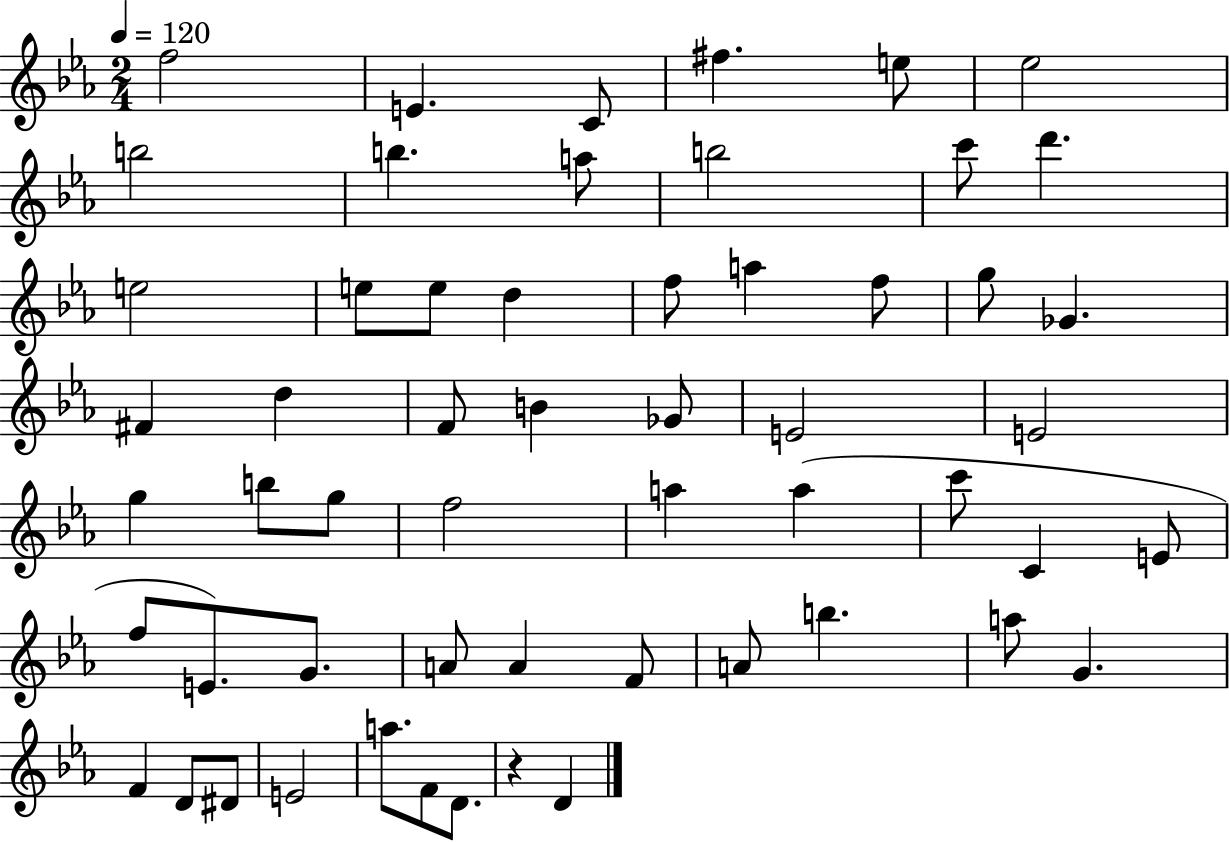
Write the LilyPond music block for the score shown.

{
  \clef treble
  \numericTimeSignature
  \time 2/4
  \key ees \major
  \tempo 4 = 120
  f''2 | e'4. c'8 | fis''4. e''8 | ees''2 | \break b''2 | b''4. a''8 | b''2 | c'''8 d'''4. | \break e''2 | e''8 e''8 d''4 | f''8 a''4 f''8 | g''8 ges'4. | \break fis'4 d''4 | f'8 b'4 ges'8 | e'2 | e'2 | \break g''4 b''8 g''8 | f''2 | a''4 a''4( | c'''8 c'4 e'8 | \break f''8 e'8.) g'8. | a'8 a'4 f'8 | a'8 b''4. | a''8 g'4. | \break f'4 d'8 dis'8 | e'2 | a''8. f'8 d'8. | r4 d'4 | \break \bar "|."
}